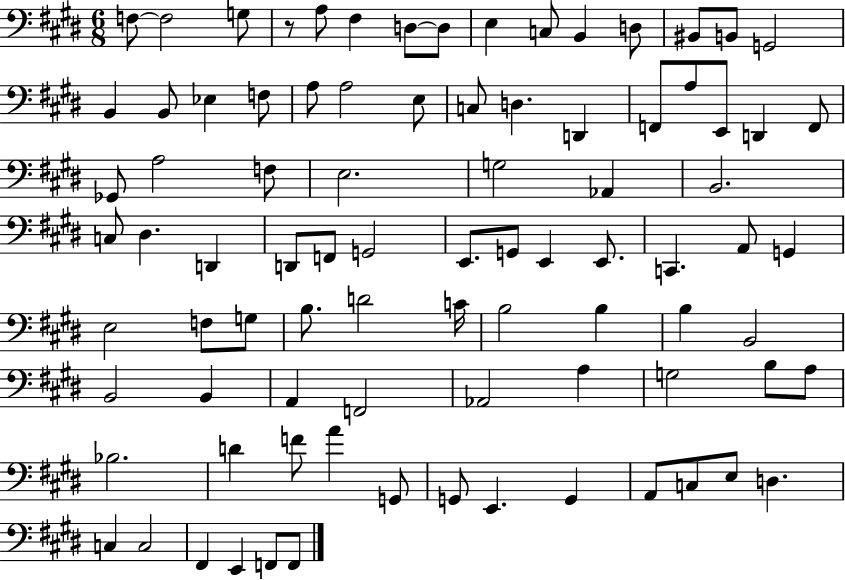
F3/e F3/h G3/e R/e A3/e F#3/q D3/e D3/e E3/q C3/e B2/q D3/e B#2/e B2/e G2/h B2/q B2/e Eb3/q F3/e A3/e A3/h E3/e C3/e D3/q. D2/q F2/e A3/e E2/e D2/q F2/e Gb2/e A3/h F3/e E3/h. G3/h Ab2/q B2/h. C3/e D#3/q. D2/q D2/e F2/e G2/h E2/e. G2/e E2/q E2/e. C2/q. A2/e G2/q E3/h F3/e G3/e B3/e. D4/h C4/s B3/h B3/q B3/q B2/h B2/h B2/q A2/q F2/h Ab2/h A3/q G3/h B3/e A3/e Bb3/h. D4/q F4/e A4/q G2/e G2/e E2/q. G2/q A2/e C3/e E3/e D3/q. C3/q C3/h F#2/q E2/q F2/e F2/e